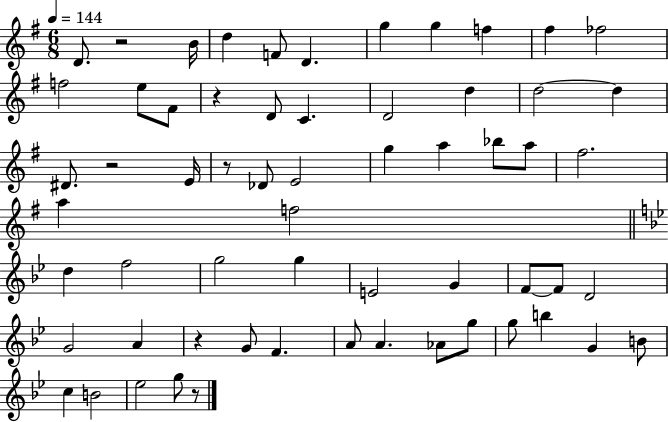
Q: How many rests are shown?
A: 6